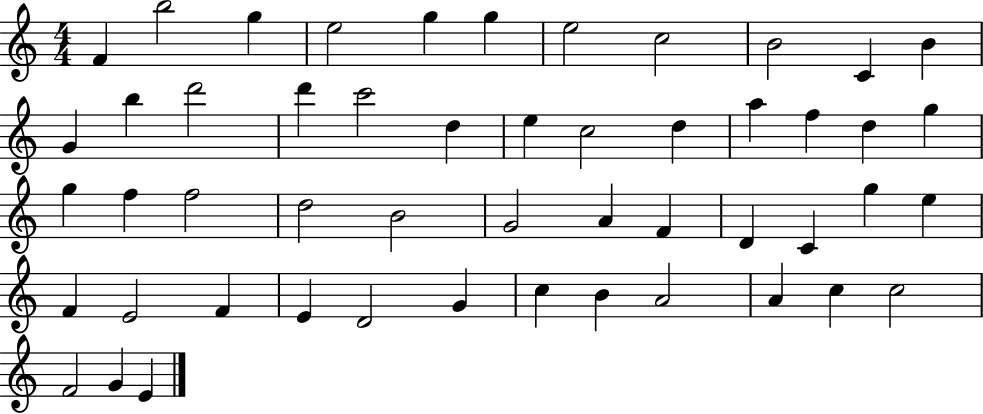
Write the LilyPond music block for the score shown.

{
  \clef treble
  \numericTimeSignature
  \time 4/4
  \key c \major
  f'4 b''2 g''4 | e''2 g''4 g''4 | e''2 c''2 | b'2 c'4 b'4 | \break g'4 b''4 d'''2 | d'''4 c'''2 d''4 | e''4 c''2 d''4 | a''4 f''4 d''4 g''4 | \break g''4 f''4 f''2 | d''2 b'2 | g'2 a'4 f'4 | d'4 c'4 g''4 e''4 | \break f'4 e'2 f'4 | e'4 d'2 g'4 | c''4 b'4 a'2 | a'4 c''4 c''2 | \break f'2 g'4 e'4 | \bar "|."
}